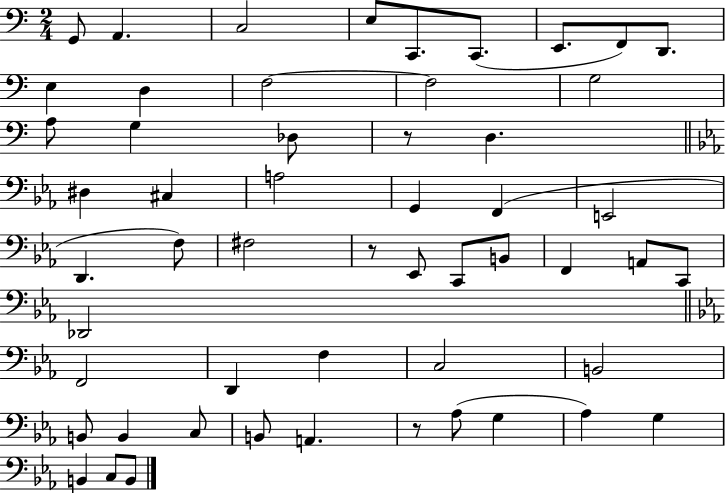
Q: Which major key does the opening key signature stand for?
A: C major